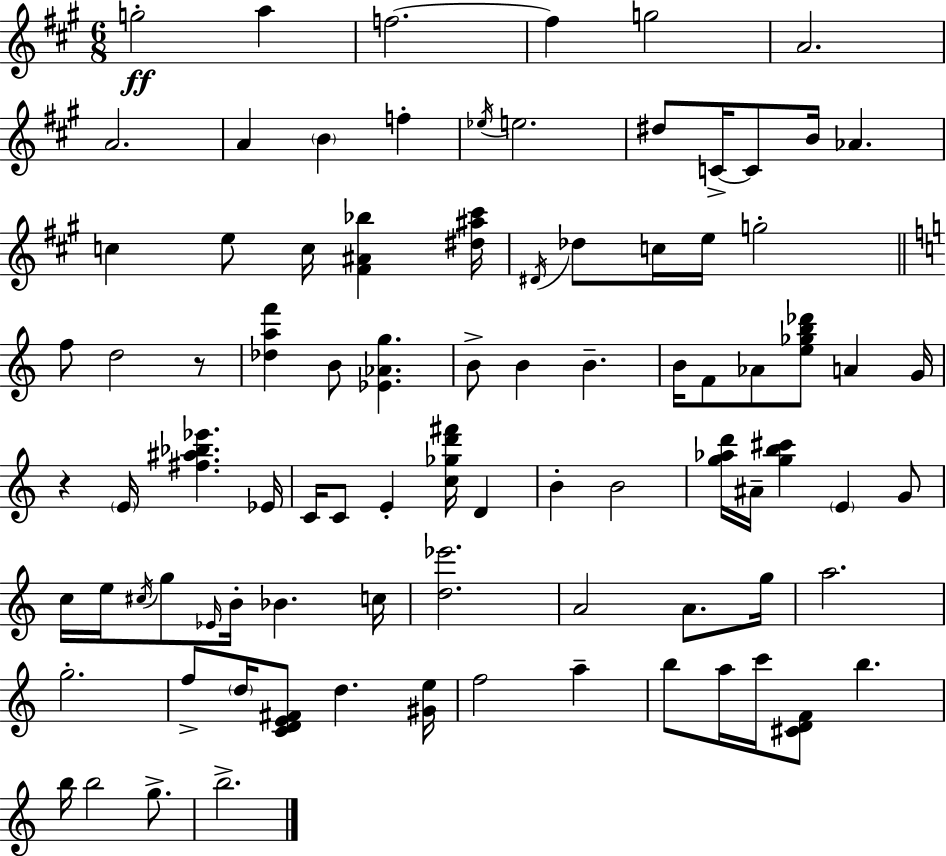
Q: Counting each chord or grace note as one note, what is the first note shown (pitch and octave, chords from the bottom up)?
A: G5